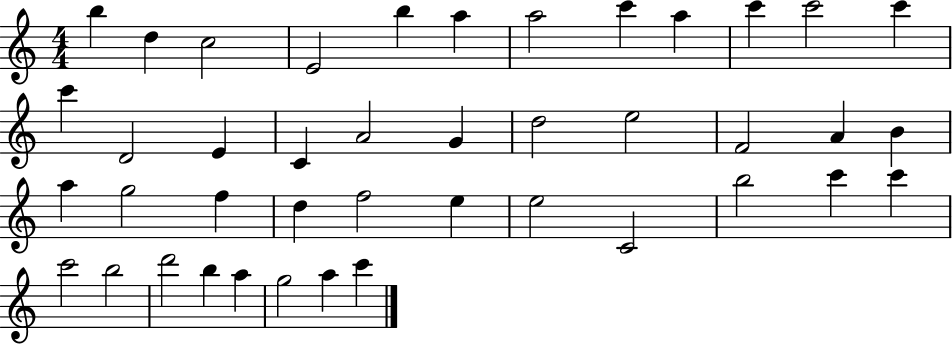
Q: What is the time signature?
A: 4/4